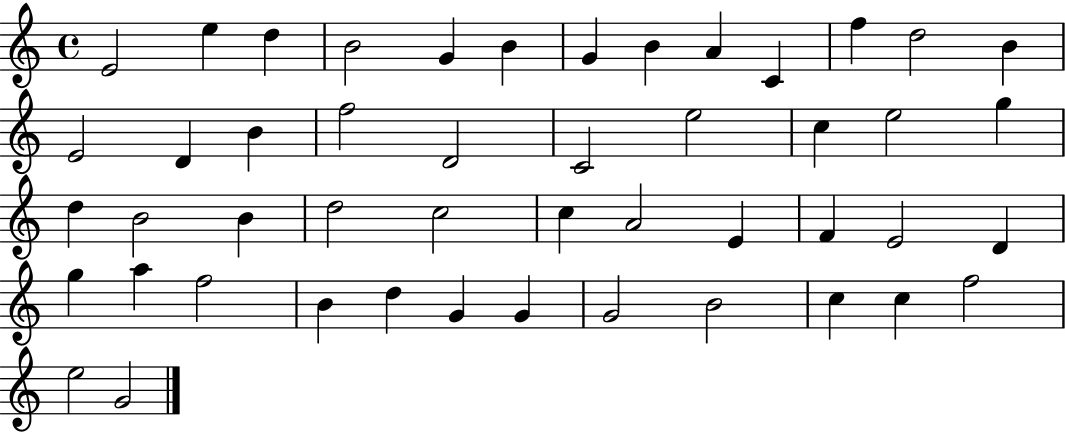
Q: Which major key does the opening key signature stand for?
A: C major